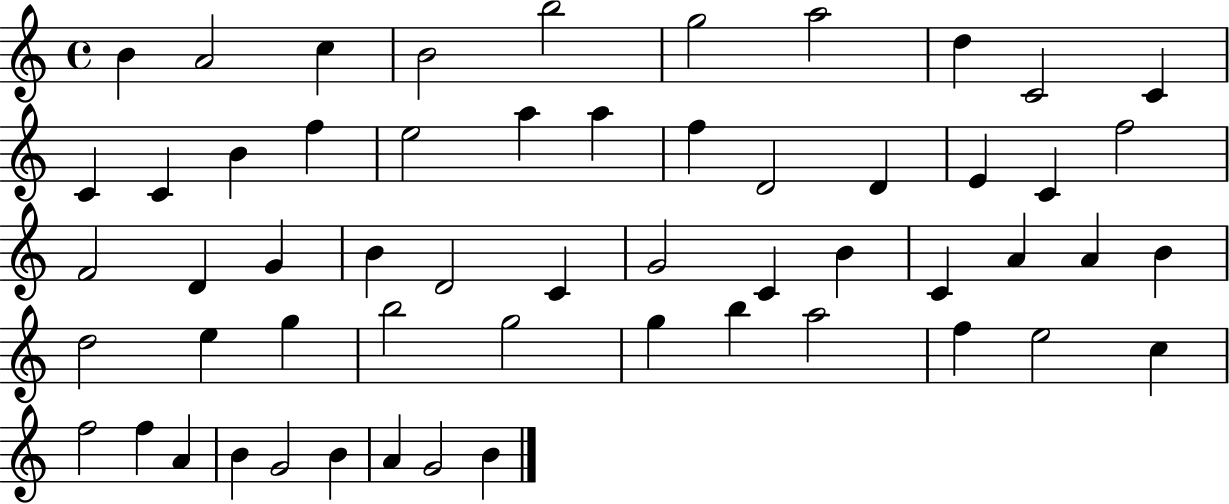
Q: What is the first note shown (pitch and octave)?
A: B4